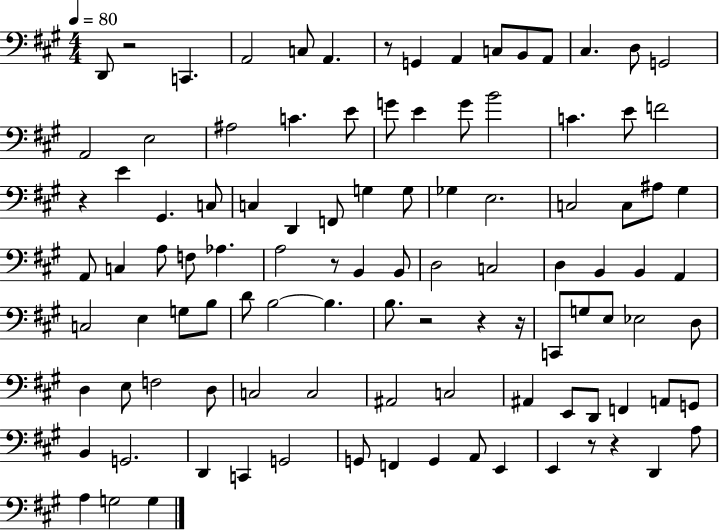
X:1
T:
M:4/4
L:1/8
Q:1/4=80
K:A clef=bass
D,, z4 =C,,3 | A,,4 =C, A,,3 | z =G,,2 A,,2 =C, B,, A,, | C,3 D, =G,,4 |
A,,4 E,4 | ^A,4 =C3 E | =G E2 =G B4 | =C3 E =F4 |
z2 E2 G,,3 =C, | =C,2 D,,2 =F,, =G,2 =G, | _G,2 E,6 | =C,4 =C, ^A, G,2 |
A,, =C,2 A, =F, _A,3 | A,4 z B,,2 B,, | D,4 =C,4 | D,2 B,,2 B,,2 A,,2 |
=C,4 E,2 =G, B, | D B,4- B,3 | B,3/2 z4 z2 z/2 | =C,, =G, E, _E,4 D, |
D,2 E, =F,4 D, | =C,4 =C,4 | ^A,,4 =C,4 | ^A,,2 E,, D,, =F,,2 =A,, =G,, |
B,,2 =G,,6 | D,,2 =C,,2 =G,,4 | =G,, =F,,2 =G,,2 A,, E,,2 | E,,2 z z2 D,,2 A, |
A,2 =G,4 =G,2 |]